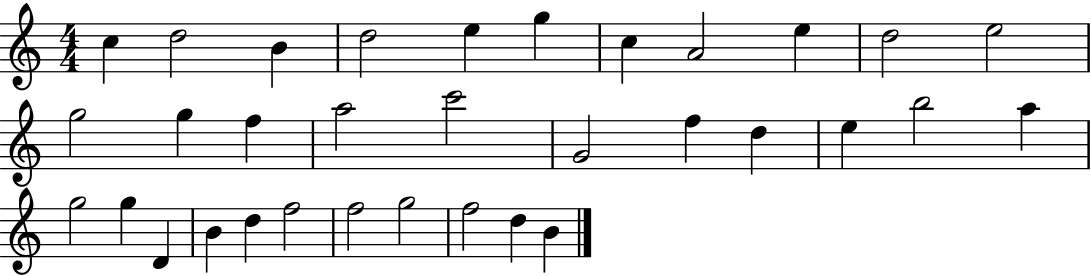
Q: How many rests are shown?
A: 0